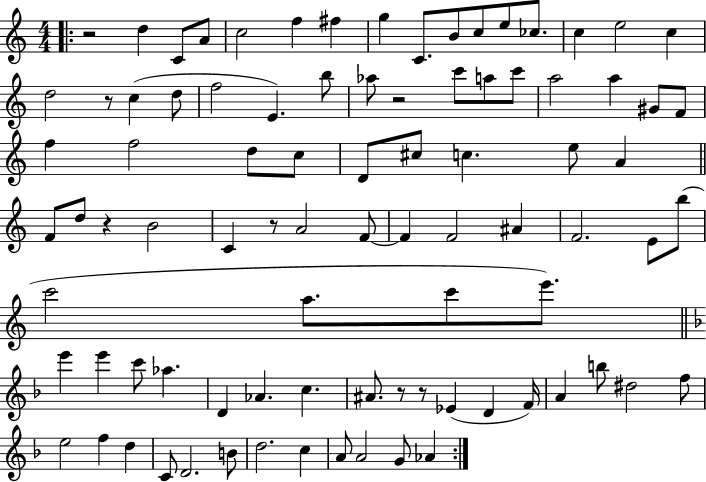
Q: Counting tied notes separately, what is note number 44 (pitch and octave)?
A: F4